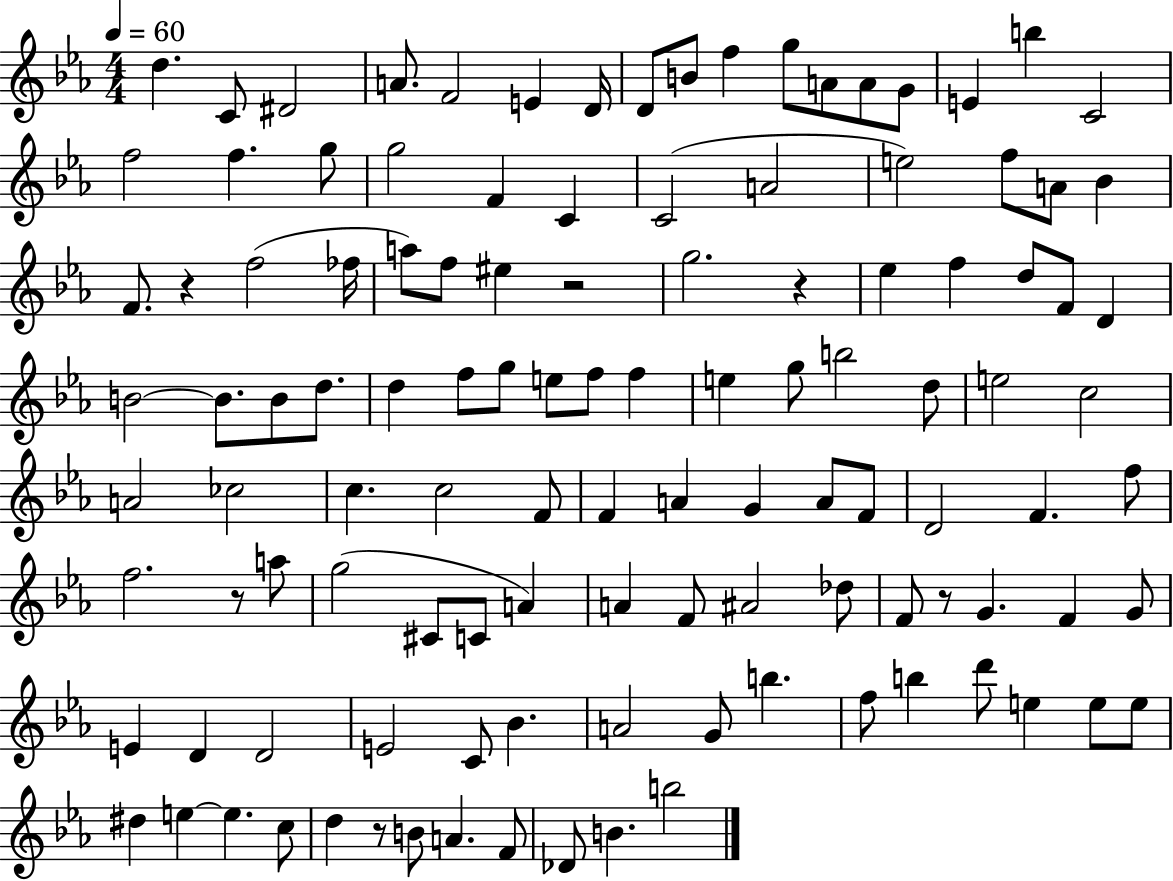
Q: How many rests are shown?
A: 6